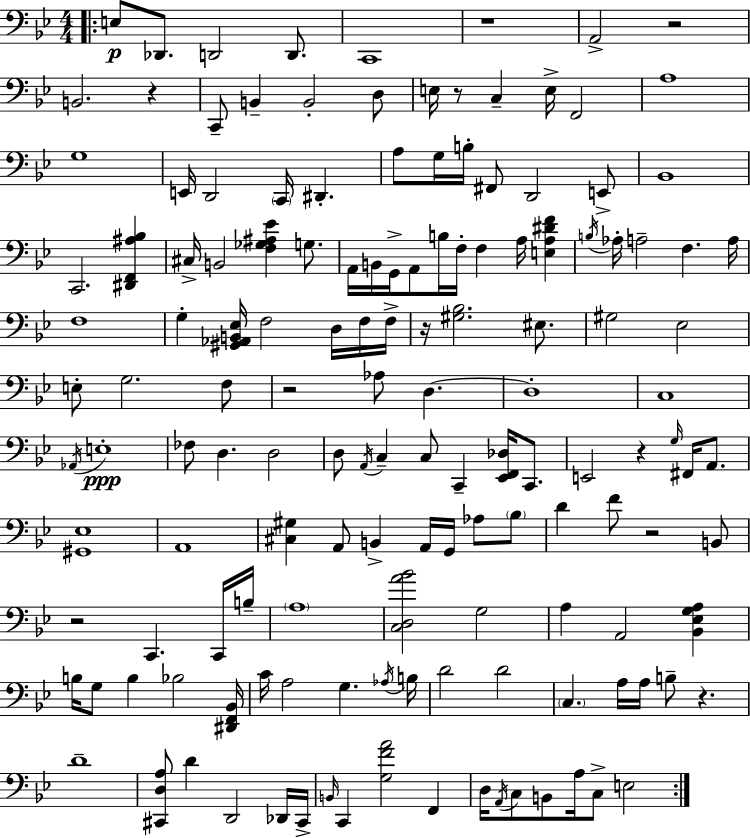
X:1
T:
M:4/4
L:1/8
K:Gm clef=bass
|: !p!=E, _D,,3/2 =D,,4 =D,,3/2 | C,,8 | z8 | !accent!A,,4 z4 |
=B,,6 z2 | !tenuto!C,, !tenuto!=B,,2 .=B,,4 D, | =E,/2 z !tenuto!C,2 !accent!=E,/2 F,,4 | A,8 |
G,8 | =E,,/2 D,,4 C,,/2 .^D,,3 | A, G,/2 .=B,/2 ^F,, D,,4 !accent!=E,, | B,,8 |
C,,6 [^D,,F,,^A,B,]2 | !accent!^C,/2 =B,,4 [F,_G,^A,E]2 =G,3/2 | A,,/2 =B,,/2 !accent!G,,/2 A,, =B,/2 .F,/2 F,2 A,/2 [=E,A,^DF]2 | {/=B,/2} ._A,/2 !tenuto!=A,4 F,3 =A,/2 |
F,8 | .G,2 [^G,,_A,,=B,,E,]/2 F,4 D,/2 F,/2 !accent!F,/2 | z/2 [^G,B,]6 ^E,3/2 | ^G,4 E,4 |
.=E, G,6 F, | z4 _A, D,3- | .D,8 | C,8 |
{/_A,,/2} !ppp!.=E,8 | _F, D,3 D,4 | D, {/A,,/2} !tenuto!C,2 C, !tenuto!C,,2 [E,,F,,_D,]/2 C,,3/2 | =E,,4 z2 {G,/2} ^F,,/2 A,,3/2 |
[^G,,E,]8 | A,,8 | [^C,^G,]2 A,, !accent!=B,,2 A,,/2 =G,,/2 _A, _B, | D2 F z4 =B,, |
z4 C,,3 C,,/2 !tenuto!=B,/2 | A,8 | [C,D,AB]4 G,4 | A,2 A,,4 [B,,E,G,A,]2 |
=B,/2 G, =B,2 _B,4 [^D,,F,,_B,,]/2 | C/2 A,4 G,3 {/_A,/2} =B,/2 | D4 D4 | C,3 A,/2 A,/2 !tenuto!=B, z3 |
!tenuto!D8 | [^C,,D,A,] D2 D,,4 _D,,/2 !accent!^C,,/2 | {=B,,/2} C,,2 [G,FA]4 F,,2 | D,/2 {/A,,/2} C, =B,, A,/2 !accent!C, =E,4 :|